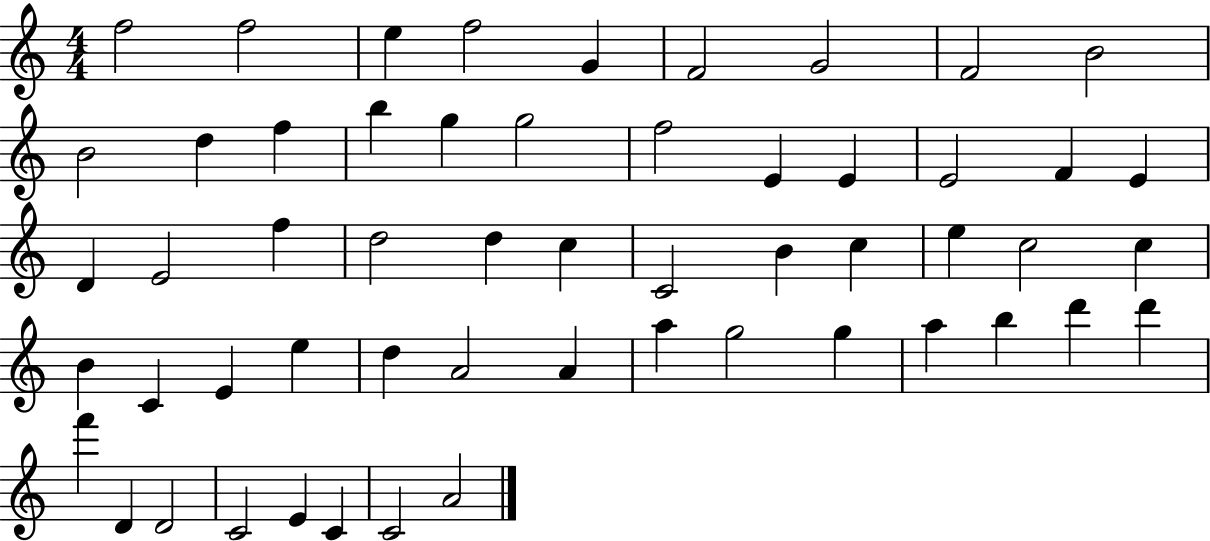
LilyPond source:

{
  \clef treble
  \numericTimeSignature
  \time 4/4
  \key c \major
  f''2 f''2 | e''4 f''2 g'4 | f'2 g'2 | f'2 b'2 | \break b'2 d''4 f''4 | b''4 g''4 g''2 | f''2 e'4 e'4 | e'2 f'4 e'4 | \break d'4 e'2 f''4 | d''2 d''4 c''4 | c'2 b'4 c''4 | e''4 c''2 c''4 | \break b'4 c'4 e'4 e''4 | d''4 a'2 a'4 | a''4 g''2 g''4 | a''4 b''4 d'''4 d'''4 | \break f'''4 d'4 d'2 | c'2 e'4 c'4 | c'2 a'2 | \bar "|."
}